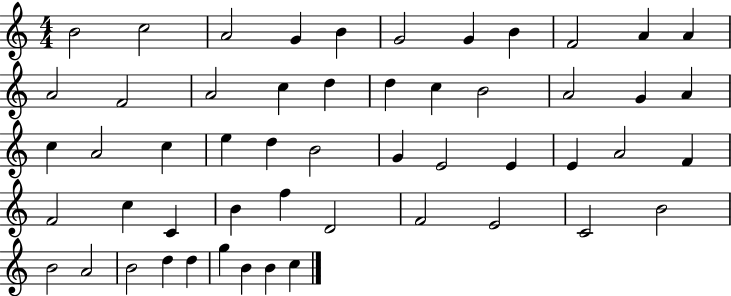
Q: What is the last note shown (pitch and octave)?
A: C5